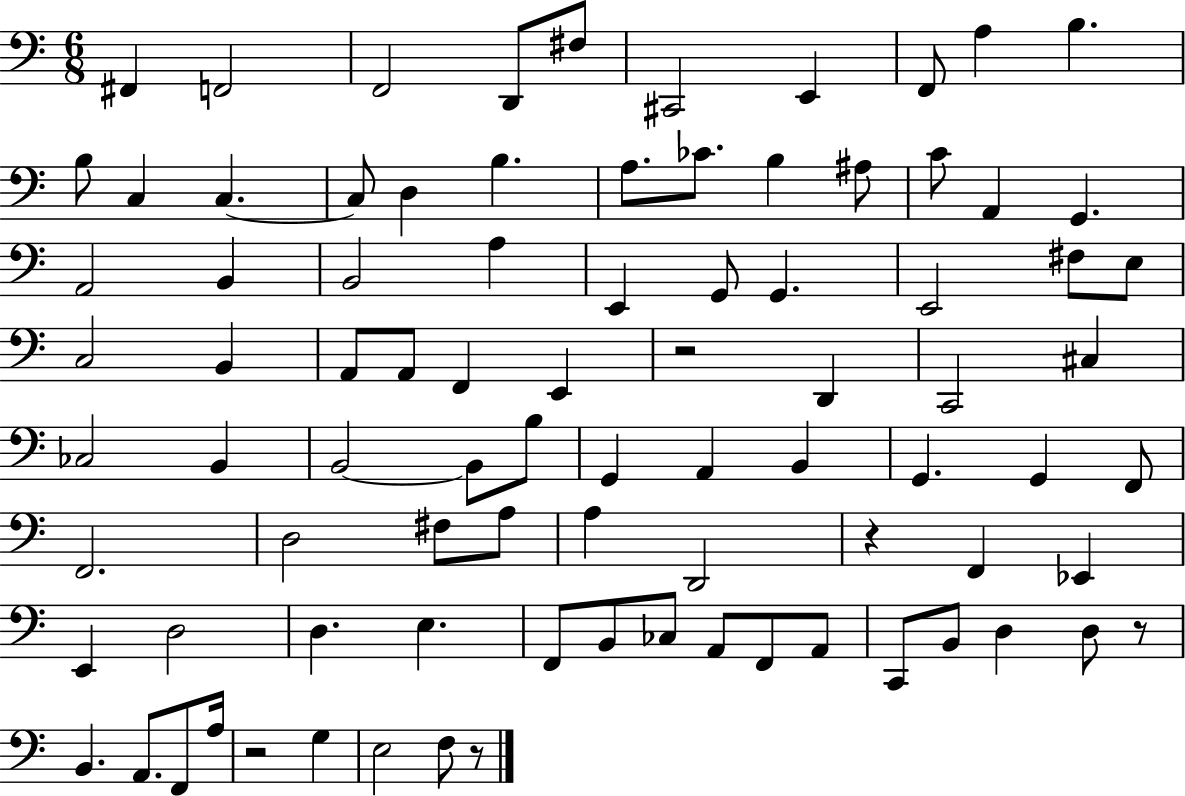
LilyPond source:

{
  \clef bass
  \numericTimeSignature
  \time 6/8
  \key c \major
  fis,4 f,2 | f,2 d,8 fis8 | cis,2 e,4 | f,8 a4 b4. | \break b8 c4 c4.~ | c8 d4 b4. | a8. ces'8. b4 ais8 | c'8 a,4 g,4. | \break a,2 b,4 | b,2 a4 | e,4 g,8 g,4. | e,2 fis8 e8 | \break c2 b,4 | a,8 a,8 f,4 e,4 | r2 d,4 | c,2 cis4 | \break ces2 b,4 | b,2~ b,8 b8 | g,4 a,4 b,4 | g,4. g,4 f,8 | \break f,2. | d2 fis8 a8 | a4 d,2 | r4 f,4 ees,4 | \break e,4 d2 | d4. e4. | f,8 b,8 ces8 a,8 f,8 a,8 | c,8 b,8 d4 d8 r8 | \break b,4. a,8. f,8 a16 | r2 g4 | e2 f8 r8 | \bar "|."
}